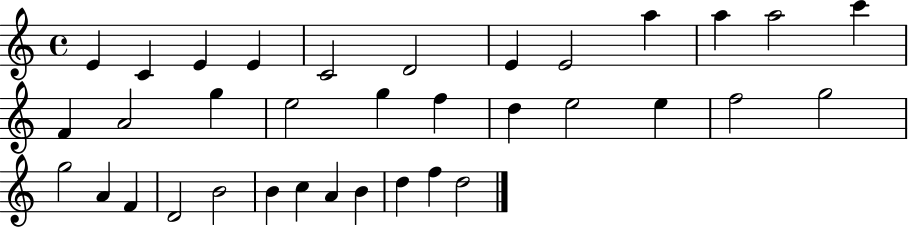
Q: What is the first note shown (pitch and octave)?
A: E4